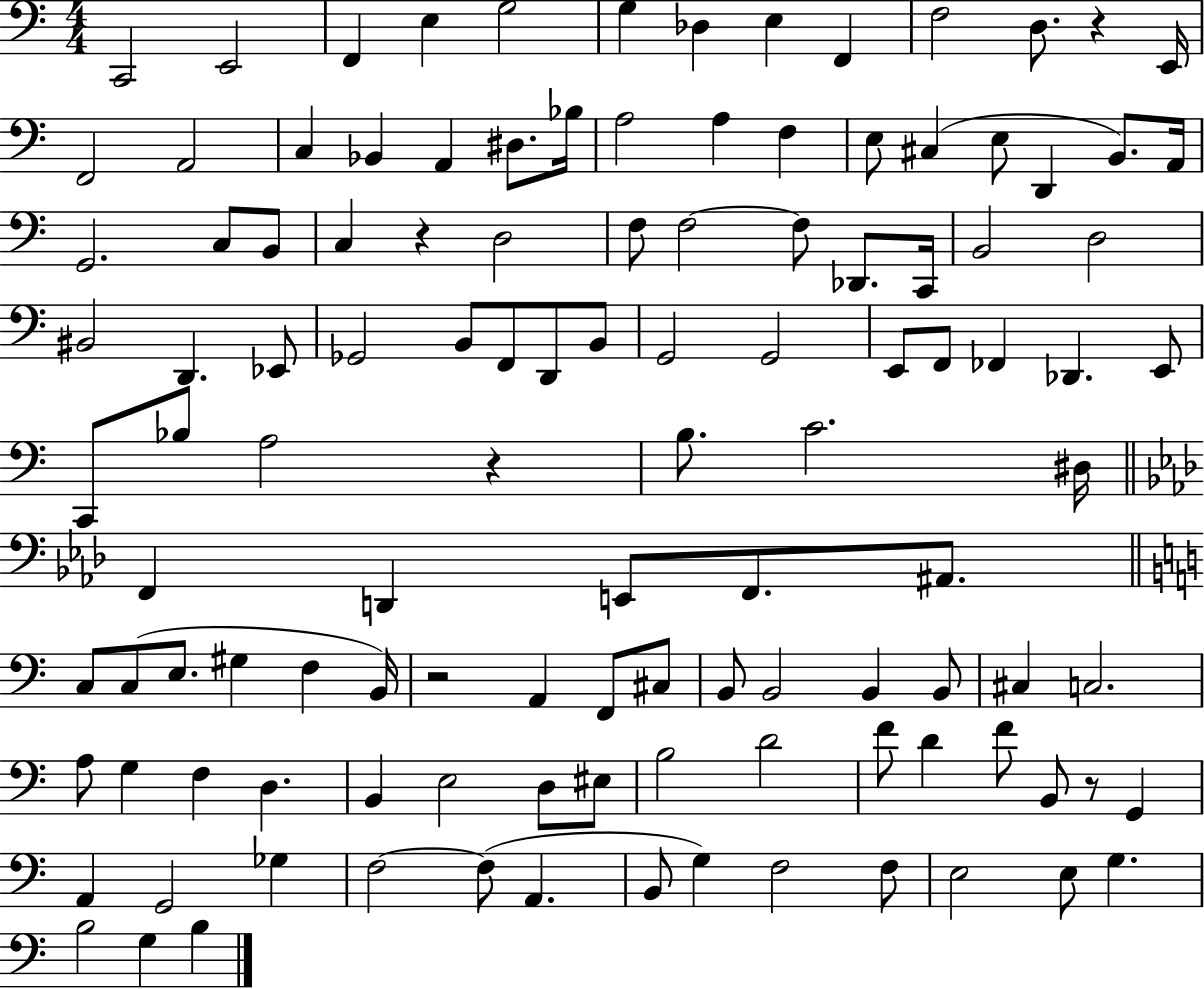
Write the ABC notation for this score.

X:1
T:
M:4/4
L:1/8
K:C clef=bass
C,,4 E,,4 | F,,2 E,2 G,4 | G,2 _D,2 E,2 F,,2 | F,4 D,3/2 z2 E,,/2 |
F,,4 A,,4 | C,2 _B,,2 A,,2 ^D,3/2 _B,/2 | A,4 A,2 F,2 | E, (^C,2 E, D,,2 B,,3/2) A,,/2 |
G,,6 C, B,, | C,2 z2 D,4 | F, F,4- F, _D,,3/2 C,,/2 | B,,4 D,4 |
^B,,4 D,,3 _E,, | _G,,4 B,, F,, D,, B,, | G,,4 G,,4 | E,, F,, _F,,2 _D,,3 E,, |
C,, _B, A,4 z2 | B,3/2 C6 ^D,/2 ||
K:Fm clef=bass
F,,2 =D,,2 =E,, F,,3/2 ^A,,3/2 ||
K:Am clef=bass
C, (C, E,3/2 ^G,2 F,2 B,,/2) | z4 A,,2 F,, ^C, | B,, B,,4 B,,2 B,, | ^C,2 =C,6 |
A, G,2 F,2 D,3 | B,,2 E,4 D, ^E, | B,4 D4 | F D2 F B,, z G,,2 |
A,,2 G,,4 _G,2 | F,4- (F, A,,3 | B,, G,2) F,4 F, | E,4 E, G,3 |
B,4 G,2 B,2 |]